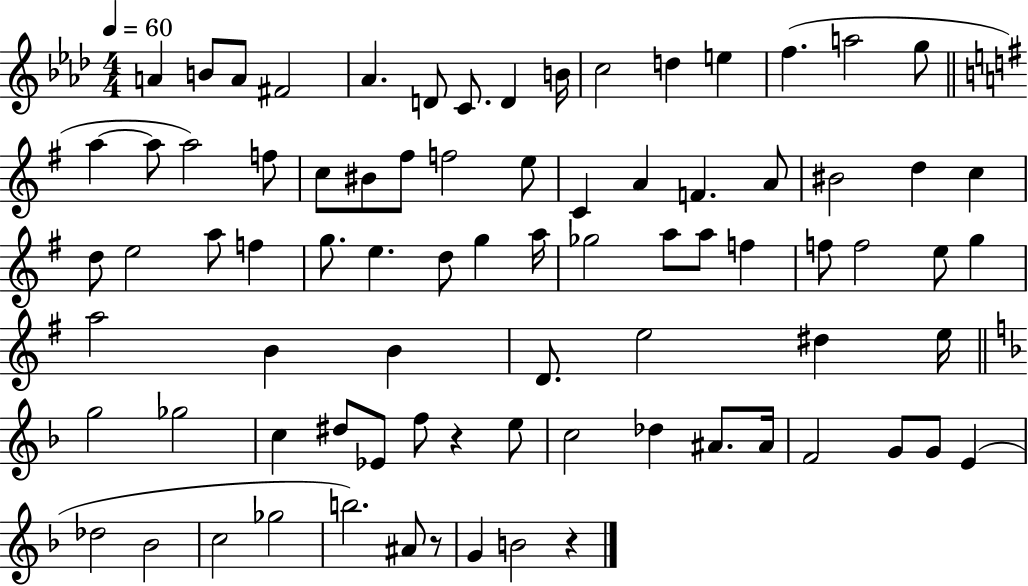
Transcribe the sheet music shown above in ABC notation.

X:1
T:
M:4/4
L:1/8
Q:1/4=60
K:Ab
=A2 =B =A ^F4 | A3 =D C3/2 =D2 =B/2 | c4 =d2 =e2 | (f3 =a4 g ||
K:G
a2- a a4) =f | c ^B f =f4 e | C2 A2 =F3 A | ^B4 d2 c2 |
d e4 a =f2 | g3/2 e3 d g2 a/2 | _g4 a a =f2 | =f =f4 e g2 |
a4 B2 B2 | D3/2 e4 ^d2 e/2 ||
K:Dm
g4 _g4 | c2 ^d _E f z2 =e | c4 _d2 ^A3/2 ^A/2 | F4 G G (E2 |
_d4 B4 | c4 _g4 | =b6) ^A z | G2 =B4 z2 |]